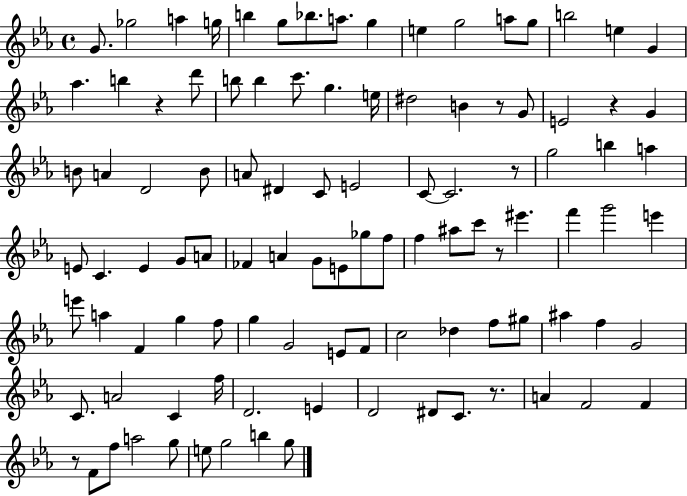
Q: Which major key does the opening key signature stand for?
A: Eb major